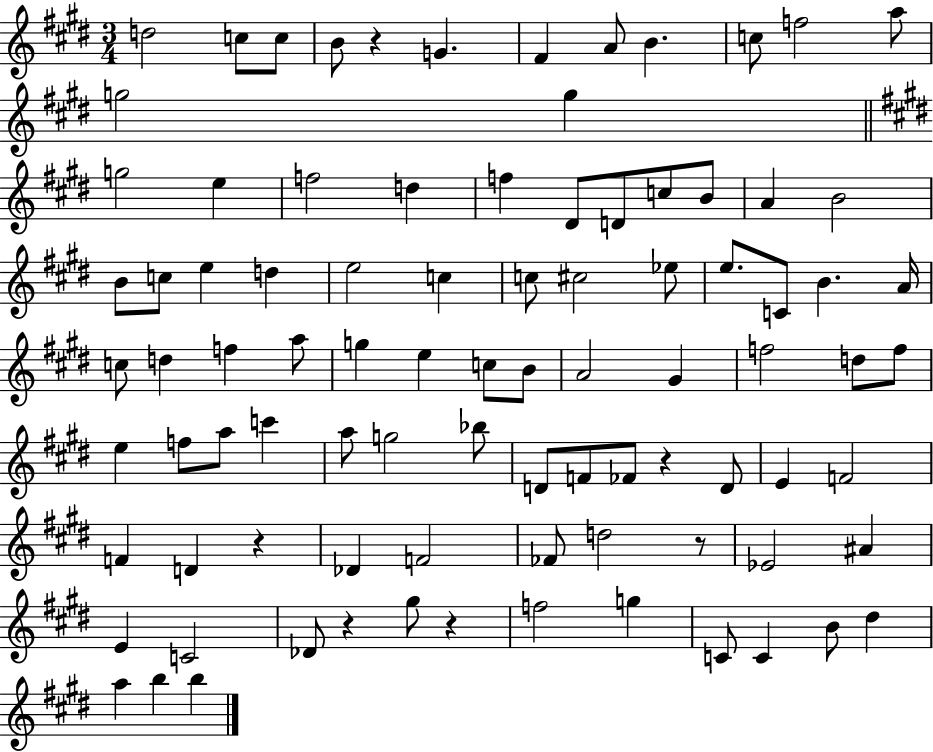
X:1
T:
M:3/4
L:1/8
K:E
=d4 =c =c | B z2 =G3 | F2 A B3 | =c =f4 a |
=g4 =g2 ||
K:E
=g4 e2 | =f4 =d2 | =f2 D =D =c B | A2 B4 |
B =c e2 =d2 | e4 =c2 | =c ^c4 _e | e3/2 =C B3 A/2 |
=c =d2 =f2 a | =g2 e2 =c B | A4 G2 | =f4 =d =f |
e2 =f a =c'2 | a =g4 _b | =D =F _F z2 =D | E2 =F4 |
=F2 =D2 z2 | _D2 =F4 | _F =d4 z | _E4 ^A2 |
E2 =C4 | _D z2 g z2 | =f4 =g2 | =C =C2 B d2 |
a2 b2 b2 |]